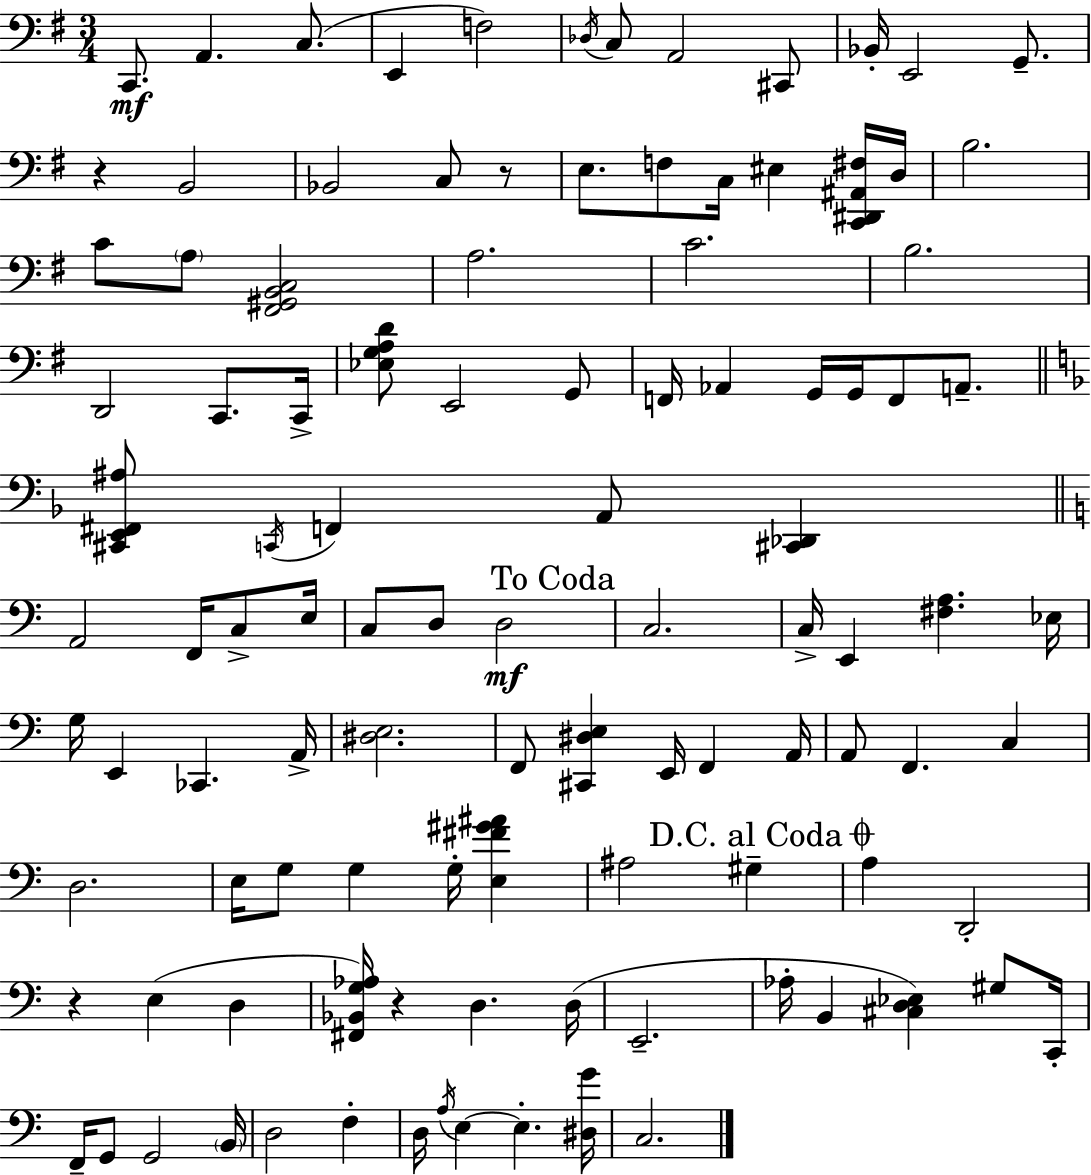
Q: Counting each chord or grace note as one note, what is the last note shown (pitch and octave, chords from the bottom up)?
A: C3